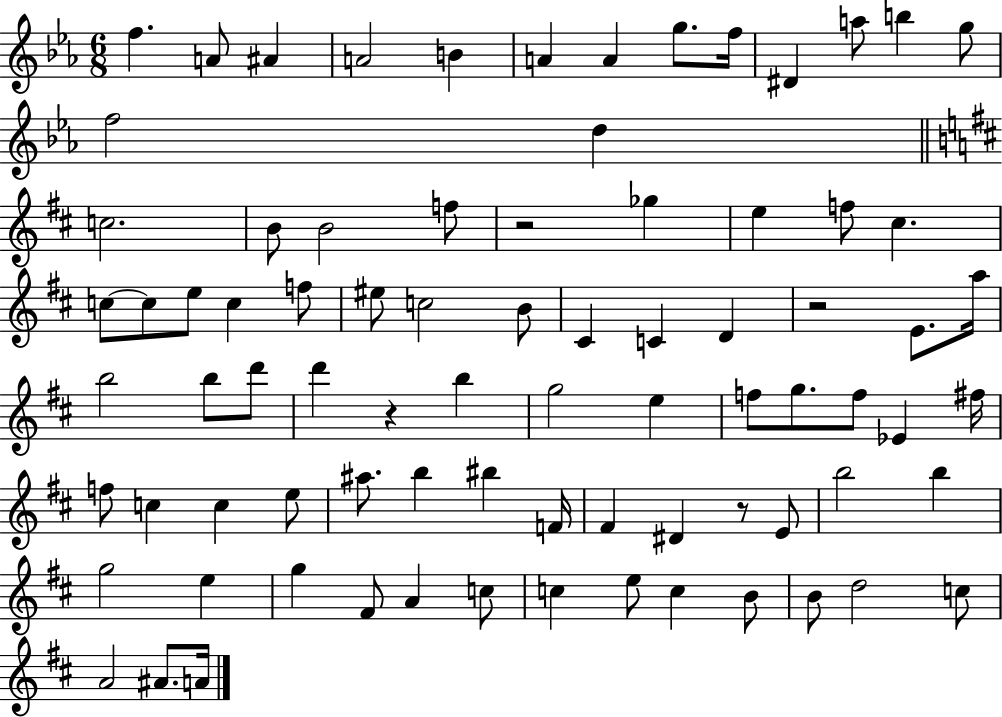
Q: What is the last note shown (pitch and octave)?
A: A4